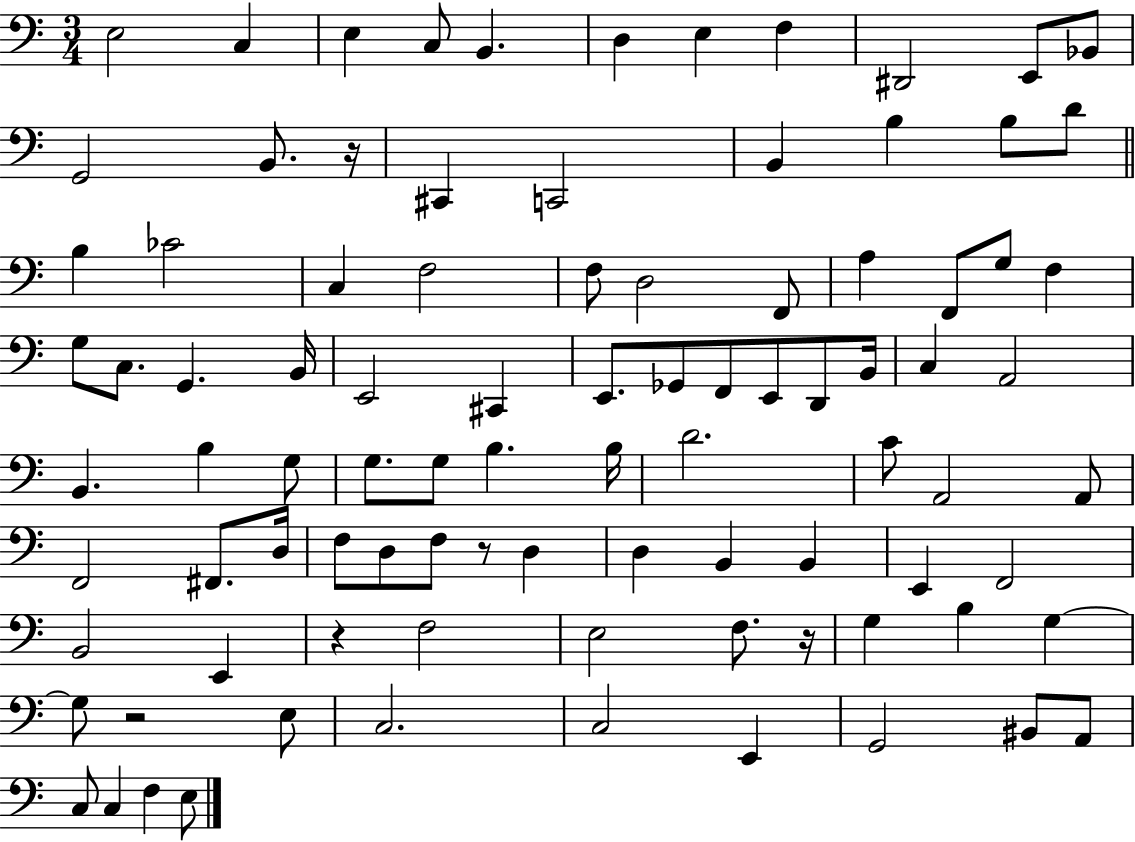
E3/h C3/q E3/q C3/e B2/q. D3/q E3/q F3/q D#2/h E2/e Bb2/e G2/h B2/e. R/s C#2/q C2/h B2/q B3/q B3/e D4/e B3/q Cb4/h C3/q F3/h F3/e D3/h F2/e A3/q F2/e G3/e F3/q G3/e C3/e. G2/q. B2/s E2/h C#2/q E2/e. Gb2/e F2/e E2/e D2/e B2/s C3/q A2/h B2/q. B3/q G3/e G3/e. G3/e B3/q. B3/s D4/h. C4/e A2/h A2/e F2/h F#2/e. D3/s F3/e D3/e F3/e R/e D3/q D3/q B2/q B2/q E2/q F2/h B2/h E2/q R/q F3/h E3/h F3/e. R/s G3/q B3/q G3/q G3/e R/h E3/e C3/h. C3/h E2/q G2/h B#2/e A2/e C3/e C3/q F3/q E3/e